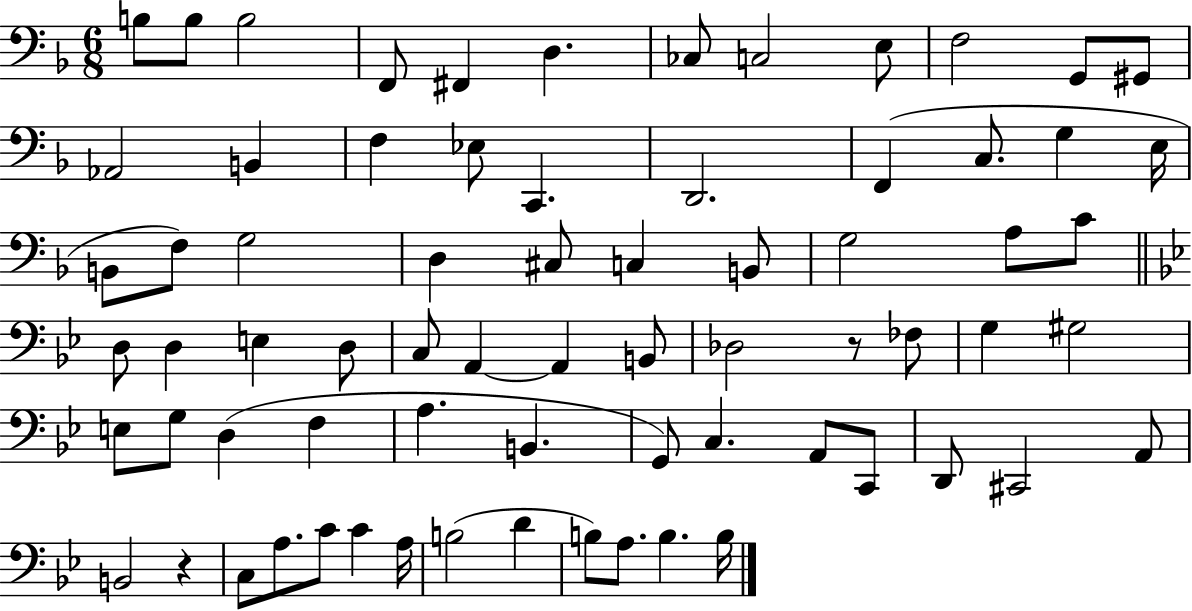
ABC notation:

X:1
T:
M:6/8
L:1/8
K:F clef=bass
=B, =B, =B,4 | F,, ^F,,2 D,3 | _C, =C,4 E, | F,4 G,, ^G,, |
_A,,4 =B,,2 | F,2 _E, C,,3 | D,,6 | (F,,2 C,3/2 G,2 E,/2 |
=B,, F,) G,4 | D,2 ^C, =C,2 =B,, | G,4 A, C ||
K:Bb clef=bass
D, D,2 =E,2 D, | C, A,,2- A,,2 =B,, | _D,4 z _F, | G,2 ^G,4 |
=E, G, (D,2 F,2 | A,3 =B,,3 | G,,) C,3 A,, C,, | D,, ^C,,4 A,, |
=B,,4 z2 | C, A,3/2 C C2 A,/2 | (=B,4 D2 | =B,) A,3/2 =B,3 =B,/2 |]